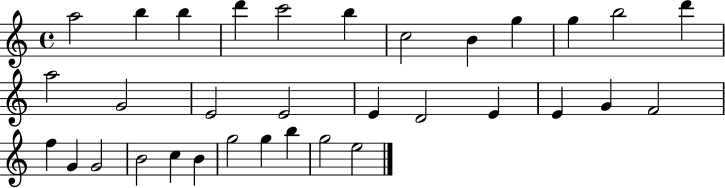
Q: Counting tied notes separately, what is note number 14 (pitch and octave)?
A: G4